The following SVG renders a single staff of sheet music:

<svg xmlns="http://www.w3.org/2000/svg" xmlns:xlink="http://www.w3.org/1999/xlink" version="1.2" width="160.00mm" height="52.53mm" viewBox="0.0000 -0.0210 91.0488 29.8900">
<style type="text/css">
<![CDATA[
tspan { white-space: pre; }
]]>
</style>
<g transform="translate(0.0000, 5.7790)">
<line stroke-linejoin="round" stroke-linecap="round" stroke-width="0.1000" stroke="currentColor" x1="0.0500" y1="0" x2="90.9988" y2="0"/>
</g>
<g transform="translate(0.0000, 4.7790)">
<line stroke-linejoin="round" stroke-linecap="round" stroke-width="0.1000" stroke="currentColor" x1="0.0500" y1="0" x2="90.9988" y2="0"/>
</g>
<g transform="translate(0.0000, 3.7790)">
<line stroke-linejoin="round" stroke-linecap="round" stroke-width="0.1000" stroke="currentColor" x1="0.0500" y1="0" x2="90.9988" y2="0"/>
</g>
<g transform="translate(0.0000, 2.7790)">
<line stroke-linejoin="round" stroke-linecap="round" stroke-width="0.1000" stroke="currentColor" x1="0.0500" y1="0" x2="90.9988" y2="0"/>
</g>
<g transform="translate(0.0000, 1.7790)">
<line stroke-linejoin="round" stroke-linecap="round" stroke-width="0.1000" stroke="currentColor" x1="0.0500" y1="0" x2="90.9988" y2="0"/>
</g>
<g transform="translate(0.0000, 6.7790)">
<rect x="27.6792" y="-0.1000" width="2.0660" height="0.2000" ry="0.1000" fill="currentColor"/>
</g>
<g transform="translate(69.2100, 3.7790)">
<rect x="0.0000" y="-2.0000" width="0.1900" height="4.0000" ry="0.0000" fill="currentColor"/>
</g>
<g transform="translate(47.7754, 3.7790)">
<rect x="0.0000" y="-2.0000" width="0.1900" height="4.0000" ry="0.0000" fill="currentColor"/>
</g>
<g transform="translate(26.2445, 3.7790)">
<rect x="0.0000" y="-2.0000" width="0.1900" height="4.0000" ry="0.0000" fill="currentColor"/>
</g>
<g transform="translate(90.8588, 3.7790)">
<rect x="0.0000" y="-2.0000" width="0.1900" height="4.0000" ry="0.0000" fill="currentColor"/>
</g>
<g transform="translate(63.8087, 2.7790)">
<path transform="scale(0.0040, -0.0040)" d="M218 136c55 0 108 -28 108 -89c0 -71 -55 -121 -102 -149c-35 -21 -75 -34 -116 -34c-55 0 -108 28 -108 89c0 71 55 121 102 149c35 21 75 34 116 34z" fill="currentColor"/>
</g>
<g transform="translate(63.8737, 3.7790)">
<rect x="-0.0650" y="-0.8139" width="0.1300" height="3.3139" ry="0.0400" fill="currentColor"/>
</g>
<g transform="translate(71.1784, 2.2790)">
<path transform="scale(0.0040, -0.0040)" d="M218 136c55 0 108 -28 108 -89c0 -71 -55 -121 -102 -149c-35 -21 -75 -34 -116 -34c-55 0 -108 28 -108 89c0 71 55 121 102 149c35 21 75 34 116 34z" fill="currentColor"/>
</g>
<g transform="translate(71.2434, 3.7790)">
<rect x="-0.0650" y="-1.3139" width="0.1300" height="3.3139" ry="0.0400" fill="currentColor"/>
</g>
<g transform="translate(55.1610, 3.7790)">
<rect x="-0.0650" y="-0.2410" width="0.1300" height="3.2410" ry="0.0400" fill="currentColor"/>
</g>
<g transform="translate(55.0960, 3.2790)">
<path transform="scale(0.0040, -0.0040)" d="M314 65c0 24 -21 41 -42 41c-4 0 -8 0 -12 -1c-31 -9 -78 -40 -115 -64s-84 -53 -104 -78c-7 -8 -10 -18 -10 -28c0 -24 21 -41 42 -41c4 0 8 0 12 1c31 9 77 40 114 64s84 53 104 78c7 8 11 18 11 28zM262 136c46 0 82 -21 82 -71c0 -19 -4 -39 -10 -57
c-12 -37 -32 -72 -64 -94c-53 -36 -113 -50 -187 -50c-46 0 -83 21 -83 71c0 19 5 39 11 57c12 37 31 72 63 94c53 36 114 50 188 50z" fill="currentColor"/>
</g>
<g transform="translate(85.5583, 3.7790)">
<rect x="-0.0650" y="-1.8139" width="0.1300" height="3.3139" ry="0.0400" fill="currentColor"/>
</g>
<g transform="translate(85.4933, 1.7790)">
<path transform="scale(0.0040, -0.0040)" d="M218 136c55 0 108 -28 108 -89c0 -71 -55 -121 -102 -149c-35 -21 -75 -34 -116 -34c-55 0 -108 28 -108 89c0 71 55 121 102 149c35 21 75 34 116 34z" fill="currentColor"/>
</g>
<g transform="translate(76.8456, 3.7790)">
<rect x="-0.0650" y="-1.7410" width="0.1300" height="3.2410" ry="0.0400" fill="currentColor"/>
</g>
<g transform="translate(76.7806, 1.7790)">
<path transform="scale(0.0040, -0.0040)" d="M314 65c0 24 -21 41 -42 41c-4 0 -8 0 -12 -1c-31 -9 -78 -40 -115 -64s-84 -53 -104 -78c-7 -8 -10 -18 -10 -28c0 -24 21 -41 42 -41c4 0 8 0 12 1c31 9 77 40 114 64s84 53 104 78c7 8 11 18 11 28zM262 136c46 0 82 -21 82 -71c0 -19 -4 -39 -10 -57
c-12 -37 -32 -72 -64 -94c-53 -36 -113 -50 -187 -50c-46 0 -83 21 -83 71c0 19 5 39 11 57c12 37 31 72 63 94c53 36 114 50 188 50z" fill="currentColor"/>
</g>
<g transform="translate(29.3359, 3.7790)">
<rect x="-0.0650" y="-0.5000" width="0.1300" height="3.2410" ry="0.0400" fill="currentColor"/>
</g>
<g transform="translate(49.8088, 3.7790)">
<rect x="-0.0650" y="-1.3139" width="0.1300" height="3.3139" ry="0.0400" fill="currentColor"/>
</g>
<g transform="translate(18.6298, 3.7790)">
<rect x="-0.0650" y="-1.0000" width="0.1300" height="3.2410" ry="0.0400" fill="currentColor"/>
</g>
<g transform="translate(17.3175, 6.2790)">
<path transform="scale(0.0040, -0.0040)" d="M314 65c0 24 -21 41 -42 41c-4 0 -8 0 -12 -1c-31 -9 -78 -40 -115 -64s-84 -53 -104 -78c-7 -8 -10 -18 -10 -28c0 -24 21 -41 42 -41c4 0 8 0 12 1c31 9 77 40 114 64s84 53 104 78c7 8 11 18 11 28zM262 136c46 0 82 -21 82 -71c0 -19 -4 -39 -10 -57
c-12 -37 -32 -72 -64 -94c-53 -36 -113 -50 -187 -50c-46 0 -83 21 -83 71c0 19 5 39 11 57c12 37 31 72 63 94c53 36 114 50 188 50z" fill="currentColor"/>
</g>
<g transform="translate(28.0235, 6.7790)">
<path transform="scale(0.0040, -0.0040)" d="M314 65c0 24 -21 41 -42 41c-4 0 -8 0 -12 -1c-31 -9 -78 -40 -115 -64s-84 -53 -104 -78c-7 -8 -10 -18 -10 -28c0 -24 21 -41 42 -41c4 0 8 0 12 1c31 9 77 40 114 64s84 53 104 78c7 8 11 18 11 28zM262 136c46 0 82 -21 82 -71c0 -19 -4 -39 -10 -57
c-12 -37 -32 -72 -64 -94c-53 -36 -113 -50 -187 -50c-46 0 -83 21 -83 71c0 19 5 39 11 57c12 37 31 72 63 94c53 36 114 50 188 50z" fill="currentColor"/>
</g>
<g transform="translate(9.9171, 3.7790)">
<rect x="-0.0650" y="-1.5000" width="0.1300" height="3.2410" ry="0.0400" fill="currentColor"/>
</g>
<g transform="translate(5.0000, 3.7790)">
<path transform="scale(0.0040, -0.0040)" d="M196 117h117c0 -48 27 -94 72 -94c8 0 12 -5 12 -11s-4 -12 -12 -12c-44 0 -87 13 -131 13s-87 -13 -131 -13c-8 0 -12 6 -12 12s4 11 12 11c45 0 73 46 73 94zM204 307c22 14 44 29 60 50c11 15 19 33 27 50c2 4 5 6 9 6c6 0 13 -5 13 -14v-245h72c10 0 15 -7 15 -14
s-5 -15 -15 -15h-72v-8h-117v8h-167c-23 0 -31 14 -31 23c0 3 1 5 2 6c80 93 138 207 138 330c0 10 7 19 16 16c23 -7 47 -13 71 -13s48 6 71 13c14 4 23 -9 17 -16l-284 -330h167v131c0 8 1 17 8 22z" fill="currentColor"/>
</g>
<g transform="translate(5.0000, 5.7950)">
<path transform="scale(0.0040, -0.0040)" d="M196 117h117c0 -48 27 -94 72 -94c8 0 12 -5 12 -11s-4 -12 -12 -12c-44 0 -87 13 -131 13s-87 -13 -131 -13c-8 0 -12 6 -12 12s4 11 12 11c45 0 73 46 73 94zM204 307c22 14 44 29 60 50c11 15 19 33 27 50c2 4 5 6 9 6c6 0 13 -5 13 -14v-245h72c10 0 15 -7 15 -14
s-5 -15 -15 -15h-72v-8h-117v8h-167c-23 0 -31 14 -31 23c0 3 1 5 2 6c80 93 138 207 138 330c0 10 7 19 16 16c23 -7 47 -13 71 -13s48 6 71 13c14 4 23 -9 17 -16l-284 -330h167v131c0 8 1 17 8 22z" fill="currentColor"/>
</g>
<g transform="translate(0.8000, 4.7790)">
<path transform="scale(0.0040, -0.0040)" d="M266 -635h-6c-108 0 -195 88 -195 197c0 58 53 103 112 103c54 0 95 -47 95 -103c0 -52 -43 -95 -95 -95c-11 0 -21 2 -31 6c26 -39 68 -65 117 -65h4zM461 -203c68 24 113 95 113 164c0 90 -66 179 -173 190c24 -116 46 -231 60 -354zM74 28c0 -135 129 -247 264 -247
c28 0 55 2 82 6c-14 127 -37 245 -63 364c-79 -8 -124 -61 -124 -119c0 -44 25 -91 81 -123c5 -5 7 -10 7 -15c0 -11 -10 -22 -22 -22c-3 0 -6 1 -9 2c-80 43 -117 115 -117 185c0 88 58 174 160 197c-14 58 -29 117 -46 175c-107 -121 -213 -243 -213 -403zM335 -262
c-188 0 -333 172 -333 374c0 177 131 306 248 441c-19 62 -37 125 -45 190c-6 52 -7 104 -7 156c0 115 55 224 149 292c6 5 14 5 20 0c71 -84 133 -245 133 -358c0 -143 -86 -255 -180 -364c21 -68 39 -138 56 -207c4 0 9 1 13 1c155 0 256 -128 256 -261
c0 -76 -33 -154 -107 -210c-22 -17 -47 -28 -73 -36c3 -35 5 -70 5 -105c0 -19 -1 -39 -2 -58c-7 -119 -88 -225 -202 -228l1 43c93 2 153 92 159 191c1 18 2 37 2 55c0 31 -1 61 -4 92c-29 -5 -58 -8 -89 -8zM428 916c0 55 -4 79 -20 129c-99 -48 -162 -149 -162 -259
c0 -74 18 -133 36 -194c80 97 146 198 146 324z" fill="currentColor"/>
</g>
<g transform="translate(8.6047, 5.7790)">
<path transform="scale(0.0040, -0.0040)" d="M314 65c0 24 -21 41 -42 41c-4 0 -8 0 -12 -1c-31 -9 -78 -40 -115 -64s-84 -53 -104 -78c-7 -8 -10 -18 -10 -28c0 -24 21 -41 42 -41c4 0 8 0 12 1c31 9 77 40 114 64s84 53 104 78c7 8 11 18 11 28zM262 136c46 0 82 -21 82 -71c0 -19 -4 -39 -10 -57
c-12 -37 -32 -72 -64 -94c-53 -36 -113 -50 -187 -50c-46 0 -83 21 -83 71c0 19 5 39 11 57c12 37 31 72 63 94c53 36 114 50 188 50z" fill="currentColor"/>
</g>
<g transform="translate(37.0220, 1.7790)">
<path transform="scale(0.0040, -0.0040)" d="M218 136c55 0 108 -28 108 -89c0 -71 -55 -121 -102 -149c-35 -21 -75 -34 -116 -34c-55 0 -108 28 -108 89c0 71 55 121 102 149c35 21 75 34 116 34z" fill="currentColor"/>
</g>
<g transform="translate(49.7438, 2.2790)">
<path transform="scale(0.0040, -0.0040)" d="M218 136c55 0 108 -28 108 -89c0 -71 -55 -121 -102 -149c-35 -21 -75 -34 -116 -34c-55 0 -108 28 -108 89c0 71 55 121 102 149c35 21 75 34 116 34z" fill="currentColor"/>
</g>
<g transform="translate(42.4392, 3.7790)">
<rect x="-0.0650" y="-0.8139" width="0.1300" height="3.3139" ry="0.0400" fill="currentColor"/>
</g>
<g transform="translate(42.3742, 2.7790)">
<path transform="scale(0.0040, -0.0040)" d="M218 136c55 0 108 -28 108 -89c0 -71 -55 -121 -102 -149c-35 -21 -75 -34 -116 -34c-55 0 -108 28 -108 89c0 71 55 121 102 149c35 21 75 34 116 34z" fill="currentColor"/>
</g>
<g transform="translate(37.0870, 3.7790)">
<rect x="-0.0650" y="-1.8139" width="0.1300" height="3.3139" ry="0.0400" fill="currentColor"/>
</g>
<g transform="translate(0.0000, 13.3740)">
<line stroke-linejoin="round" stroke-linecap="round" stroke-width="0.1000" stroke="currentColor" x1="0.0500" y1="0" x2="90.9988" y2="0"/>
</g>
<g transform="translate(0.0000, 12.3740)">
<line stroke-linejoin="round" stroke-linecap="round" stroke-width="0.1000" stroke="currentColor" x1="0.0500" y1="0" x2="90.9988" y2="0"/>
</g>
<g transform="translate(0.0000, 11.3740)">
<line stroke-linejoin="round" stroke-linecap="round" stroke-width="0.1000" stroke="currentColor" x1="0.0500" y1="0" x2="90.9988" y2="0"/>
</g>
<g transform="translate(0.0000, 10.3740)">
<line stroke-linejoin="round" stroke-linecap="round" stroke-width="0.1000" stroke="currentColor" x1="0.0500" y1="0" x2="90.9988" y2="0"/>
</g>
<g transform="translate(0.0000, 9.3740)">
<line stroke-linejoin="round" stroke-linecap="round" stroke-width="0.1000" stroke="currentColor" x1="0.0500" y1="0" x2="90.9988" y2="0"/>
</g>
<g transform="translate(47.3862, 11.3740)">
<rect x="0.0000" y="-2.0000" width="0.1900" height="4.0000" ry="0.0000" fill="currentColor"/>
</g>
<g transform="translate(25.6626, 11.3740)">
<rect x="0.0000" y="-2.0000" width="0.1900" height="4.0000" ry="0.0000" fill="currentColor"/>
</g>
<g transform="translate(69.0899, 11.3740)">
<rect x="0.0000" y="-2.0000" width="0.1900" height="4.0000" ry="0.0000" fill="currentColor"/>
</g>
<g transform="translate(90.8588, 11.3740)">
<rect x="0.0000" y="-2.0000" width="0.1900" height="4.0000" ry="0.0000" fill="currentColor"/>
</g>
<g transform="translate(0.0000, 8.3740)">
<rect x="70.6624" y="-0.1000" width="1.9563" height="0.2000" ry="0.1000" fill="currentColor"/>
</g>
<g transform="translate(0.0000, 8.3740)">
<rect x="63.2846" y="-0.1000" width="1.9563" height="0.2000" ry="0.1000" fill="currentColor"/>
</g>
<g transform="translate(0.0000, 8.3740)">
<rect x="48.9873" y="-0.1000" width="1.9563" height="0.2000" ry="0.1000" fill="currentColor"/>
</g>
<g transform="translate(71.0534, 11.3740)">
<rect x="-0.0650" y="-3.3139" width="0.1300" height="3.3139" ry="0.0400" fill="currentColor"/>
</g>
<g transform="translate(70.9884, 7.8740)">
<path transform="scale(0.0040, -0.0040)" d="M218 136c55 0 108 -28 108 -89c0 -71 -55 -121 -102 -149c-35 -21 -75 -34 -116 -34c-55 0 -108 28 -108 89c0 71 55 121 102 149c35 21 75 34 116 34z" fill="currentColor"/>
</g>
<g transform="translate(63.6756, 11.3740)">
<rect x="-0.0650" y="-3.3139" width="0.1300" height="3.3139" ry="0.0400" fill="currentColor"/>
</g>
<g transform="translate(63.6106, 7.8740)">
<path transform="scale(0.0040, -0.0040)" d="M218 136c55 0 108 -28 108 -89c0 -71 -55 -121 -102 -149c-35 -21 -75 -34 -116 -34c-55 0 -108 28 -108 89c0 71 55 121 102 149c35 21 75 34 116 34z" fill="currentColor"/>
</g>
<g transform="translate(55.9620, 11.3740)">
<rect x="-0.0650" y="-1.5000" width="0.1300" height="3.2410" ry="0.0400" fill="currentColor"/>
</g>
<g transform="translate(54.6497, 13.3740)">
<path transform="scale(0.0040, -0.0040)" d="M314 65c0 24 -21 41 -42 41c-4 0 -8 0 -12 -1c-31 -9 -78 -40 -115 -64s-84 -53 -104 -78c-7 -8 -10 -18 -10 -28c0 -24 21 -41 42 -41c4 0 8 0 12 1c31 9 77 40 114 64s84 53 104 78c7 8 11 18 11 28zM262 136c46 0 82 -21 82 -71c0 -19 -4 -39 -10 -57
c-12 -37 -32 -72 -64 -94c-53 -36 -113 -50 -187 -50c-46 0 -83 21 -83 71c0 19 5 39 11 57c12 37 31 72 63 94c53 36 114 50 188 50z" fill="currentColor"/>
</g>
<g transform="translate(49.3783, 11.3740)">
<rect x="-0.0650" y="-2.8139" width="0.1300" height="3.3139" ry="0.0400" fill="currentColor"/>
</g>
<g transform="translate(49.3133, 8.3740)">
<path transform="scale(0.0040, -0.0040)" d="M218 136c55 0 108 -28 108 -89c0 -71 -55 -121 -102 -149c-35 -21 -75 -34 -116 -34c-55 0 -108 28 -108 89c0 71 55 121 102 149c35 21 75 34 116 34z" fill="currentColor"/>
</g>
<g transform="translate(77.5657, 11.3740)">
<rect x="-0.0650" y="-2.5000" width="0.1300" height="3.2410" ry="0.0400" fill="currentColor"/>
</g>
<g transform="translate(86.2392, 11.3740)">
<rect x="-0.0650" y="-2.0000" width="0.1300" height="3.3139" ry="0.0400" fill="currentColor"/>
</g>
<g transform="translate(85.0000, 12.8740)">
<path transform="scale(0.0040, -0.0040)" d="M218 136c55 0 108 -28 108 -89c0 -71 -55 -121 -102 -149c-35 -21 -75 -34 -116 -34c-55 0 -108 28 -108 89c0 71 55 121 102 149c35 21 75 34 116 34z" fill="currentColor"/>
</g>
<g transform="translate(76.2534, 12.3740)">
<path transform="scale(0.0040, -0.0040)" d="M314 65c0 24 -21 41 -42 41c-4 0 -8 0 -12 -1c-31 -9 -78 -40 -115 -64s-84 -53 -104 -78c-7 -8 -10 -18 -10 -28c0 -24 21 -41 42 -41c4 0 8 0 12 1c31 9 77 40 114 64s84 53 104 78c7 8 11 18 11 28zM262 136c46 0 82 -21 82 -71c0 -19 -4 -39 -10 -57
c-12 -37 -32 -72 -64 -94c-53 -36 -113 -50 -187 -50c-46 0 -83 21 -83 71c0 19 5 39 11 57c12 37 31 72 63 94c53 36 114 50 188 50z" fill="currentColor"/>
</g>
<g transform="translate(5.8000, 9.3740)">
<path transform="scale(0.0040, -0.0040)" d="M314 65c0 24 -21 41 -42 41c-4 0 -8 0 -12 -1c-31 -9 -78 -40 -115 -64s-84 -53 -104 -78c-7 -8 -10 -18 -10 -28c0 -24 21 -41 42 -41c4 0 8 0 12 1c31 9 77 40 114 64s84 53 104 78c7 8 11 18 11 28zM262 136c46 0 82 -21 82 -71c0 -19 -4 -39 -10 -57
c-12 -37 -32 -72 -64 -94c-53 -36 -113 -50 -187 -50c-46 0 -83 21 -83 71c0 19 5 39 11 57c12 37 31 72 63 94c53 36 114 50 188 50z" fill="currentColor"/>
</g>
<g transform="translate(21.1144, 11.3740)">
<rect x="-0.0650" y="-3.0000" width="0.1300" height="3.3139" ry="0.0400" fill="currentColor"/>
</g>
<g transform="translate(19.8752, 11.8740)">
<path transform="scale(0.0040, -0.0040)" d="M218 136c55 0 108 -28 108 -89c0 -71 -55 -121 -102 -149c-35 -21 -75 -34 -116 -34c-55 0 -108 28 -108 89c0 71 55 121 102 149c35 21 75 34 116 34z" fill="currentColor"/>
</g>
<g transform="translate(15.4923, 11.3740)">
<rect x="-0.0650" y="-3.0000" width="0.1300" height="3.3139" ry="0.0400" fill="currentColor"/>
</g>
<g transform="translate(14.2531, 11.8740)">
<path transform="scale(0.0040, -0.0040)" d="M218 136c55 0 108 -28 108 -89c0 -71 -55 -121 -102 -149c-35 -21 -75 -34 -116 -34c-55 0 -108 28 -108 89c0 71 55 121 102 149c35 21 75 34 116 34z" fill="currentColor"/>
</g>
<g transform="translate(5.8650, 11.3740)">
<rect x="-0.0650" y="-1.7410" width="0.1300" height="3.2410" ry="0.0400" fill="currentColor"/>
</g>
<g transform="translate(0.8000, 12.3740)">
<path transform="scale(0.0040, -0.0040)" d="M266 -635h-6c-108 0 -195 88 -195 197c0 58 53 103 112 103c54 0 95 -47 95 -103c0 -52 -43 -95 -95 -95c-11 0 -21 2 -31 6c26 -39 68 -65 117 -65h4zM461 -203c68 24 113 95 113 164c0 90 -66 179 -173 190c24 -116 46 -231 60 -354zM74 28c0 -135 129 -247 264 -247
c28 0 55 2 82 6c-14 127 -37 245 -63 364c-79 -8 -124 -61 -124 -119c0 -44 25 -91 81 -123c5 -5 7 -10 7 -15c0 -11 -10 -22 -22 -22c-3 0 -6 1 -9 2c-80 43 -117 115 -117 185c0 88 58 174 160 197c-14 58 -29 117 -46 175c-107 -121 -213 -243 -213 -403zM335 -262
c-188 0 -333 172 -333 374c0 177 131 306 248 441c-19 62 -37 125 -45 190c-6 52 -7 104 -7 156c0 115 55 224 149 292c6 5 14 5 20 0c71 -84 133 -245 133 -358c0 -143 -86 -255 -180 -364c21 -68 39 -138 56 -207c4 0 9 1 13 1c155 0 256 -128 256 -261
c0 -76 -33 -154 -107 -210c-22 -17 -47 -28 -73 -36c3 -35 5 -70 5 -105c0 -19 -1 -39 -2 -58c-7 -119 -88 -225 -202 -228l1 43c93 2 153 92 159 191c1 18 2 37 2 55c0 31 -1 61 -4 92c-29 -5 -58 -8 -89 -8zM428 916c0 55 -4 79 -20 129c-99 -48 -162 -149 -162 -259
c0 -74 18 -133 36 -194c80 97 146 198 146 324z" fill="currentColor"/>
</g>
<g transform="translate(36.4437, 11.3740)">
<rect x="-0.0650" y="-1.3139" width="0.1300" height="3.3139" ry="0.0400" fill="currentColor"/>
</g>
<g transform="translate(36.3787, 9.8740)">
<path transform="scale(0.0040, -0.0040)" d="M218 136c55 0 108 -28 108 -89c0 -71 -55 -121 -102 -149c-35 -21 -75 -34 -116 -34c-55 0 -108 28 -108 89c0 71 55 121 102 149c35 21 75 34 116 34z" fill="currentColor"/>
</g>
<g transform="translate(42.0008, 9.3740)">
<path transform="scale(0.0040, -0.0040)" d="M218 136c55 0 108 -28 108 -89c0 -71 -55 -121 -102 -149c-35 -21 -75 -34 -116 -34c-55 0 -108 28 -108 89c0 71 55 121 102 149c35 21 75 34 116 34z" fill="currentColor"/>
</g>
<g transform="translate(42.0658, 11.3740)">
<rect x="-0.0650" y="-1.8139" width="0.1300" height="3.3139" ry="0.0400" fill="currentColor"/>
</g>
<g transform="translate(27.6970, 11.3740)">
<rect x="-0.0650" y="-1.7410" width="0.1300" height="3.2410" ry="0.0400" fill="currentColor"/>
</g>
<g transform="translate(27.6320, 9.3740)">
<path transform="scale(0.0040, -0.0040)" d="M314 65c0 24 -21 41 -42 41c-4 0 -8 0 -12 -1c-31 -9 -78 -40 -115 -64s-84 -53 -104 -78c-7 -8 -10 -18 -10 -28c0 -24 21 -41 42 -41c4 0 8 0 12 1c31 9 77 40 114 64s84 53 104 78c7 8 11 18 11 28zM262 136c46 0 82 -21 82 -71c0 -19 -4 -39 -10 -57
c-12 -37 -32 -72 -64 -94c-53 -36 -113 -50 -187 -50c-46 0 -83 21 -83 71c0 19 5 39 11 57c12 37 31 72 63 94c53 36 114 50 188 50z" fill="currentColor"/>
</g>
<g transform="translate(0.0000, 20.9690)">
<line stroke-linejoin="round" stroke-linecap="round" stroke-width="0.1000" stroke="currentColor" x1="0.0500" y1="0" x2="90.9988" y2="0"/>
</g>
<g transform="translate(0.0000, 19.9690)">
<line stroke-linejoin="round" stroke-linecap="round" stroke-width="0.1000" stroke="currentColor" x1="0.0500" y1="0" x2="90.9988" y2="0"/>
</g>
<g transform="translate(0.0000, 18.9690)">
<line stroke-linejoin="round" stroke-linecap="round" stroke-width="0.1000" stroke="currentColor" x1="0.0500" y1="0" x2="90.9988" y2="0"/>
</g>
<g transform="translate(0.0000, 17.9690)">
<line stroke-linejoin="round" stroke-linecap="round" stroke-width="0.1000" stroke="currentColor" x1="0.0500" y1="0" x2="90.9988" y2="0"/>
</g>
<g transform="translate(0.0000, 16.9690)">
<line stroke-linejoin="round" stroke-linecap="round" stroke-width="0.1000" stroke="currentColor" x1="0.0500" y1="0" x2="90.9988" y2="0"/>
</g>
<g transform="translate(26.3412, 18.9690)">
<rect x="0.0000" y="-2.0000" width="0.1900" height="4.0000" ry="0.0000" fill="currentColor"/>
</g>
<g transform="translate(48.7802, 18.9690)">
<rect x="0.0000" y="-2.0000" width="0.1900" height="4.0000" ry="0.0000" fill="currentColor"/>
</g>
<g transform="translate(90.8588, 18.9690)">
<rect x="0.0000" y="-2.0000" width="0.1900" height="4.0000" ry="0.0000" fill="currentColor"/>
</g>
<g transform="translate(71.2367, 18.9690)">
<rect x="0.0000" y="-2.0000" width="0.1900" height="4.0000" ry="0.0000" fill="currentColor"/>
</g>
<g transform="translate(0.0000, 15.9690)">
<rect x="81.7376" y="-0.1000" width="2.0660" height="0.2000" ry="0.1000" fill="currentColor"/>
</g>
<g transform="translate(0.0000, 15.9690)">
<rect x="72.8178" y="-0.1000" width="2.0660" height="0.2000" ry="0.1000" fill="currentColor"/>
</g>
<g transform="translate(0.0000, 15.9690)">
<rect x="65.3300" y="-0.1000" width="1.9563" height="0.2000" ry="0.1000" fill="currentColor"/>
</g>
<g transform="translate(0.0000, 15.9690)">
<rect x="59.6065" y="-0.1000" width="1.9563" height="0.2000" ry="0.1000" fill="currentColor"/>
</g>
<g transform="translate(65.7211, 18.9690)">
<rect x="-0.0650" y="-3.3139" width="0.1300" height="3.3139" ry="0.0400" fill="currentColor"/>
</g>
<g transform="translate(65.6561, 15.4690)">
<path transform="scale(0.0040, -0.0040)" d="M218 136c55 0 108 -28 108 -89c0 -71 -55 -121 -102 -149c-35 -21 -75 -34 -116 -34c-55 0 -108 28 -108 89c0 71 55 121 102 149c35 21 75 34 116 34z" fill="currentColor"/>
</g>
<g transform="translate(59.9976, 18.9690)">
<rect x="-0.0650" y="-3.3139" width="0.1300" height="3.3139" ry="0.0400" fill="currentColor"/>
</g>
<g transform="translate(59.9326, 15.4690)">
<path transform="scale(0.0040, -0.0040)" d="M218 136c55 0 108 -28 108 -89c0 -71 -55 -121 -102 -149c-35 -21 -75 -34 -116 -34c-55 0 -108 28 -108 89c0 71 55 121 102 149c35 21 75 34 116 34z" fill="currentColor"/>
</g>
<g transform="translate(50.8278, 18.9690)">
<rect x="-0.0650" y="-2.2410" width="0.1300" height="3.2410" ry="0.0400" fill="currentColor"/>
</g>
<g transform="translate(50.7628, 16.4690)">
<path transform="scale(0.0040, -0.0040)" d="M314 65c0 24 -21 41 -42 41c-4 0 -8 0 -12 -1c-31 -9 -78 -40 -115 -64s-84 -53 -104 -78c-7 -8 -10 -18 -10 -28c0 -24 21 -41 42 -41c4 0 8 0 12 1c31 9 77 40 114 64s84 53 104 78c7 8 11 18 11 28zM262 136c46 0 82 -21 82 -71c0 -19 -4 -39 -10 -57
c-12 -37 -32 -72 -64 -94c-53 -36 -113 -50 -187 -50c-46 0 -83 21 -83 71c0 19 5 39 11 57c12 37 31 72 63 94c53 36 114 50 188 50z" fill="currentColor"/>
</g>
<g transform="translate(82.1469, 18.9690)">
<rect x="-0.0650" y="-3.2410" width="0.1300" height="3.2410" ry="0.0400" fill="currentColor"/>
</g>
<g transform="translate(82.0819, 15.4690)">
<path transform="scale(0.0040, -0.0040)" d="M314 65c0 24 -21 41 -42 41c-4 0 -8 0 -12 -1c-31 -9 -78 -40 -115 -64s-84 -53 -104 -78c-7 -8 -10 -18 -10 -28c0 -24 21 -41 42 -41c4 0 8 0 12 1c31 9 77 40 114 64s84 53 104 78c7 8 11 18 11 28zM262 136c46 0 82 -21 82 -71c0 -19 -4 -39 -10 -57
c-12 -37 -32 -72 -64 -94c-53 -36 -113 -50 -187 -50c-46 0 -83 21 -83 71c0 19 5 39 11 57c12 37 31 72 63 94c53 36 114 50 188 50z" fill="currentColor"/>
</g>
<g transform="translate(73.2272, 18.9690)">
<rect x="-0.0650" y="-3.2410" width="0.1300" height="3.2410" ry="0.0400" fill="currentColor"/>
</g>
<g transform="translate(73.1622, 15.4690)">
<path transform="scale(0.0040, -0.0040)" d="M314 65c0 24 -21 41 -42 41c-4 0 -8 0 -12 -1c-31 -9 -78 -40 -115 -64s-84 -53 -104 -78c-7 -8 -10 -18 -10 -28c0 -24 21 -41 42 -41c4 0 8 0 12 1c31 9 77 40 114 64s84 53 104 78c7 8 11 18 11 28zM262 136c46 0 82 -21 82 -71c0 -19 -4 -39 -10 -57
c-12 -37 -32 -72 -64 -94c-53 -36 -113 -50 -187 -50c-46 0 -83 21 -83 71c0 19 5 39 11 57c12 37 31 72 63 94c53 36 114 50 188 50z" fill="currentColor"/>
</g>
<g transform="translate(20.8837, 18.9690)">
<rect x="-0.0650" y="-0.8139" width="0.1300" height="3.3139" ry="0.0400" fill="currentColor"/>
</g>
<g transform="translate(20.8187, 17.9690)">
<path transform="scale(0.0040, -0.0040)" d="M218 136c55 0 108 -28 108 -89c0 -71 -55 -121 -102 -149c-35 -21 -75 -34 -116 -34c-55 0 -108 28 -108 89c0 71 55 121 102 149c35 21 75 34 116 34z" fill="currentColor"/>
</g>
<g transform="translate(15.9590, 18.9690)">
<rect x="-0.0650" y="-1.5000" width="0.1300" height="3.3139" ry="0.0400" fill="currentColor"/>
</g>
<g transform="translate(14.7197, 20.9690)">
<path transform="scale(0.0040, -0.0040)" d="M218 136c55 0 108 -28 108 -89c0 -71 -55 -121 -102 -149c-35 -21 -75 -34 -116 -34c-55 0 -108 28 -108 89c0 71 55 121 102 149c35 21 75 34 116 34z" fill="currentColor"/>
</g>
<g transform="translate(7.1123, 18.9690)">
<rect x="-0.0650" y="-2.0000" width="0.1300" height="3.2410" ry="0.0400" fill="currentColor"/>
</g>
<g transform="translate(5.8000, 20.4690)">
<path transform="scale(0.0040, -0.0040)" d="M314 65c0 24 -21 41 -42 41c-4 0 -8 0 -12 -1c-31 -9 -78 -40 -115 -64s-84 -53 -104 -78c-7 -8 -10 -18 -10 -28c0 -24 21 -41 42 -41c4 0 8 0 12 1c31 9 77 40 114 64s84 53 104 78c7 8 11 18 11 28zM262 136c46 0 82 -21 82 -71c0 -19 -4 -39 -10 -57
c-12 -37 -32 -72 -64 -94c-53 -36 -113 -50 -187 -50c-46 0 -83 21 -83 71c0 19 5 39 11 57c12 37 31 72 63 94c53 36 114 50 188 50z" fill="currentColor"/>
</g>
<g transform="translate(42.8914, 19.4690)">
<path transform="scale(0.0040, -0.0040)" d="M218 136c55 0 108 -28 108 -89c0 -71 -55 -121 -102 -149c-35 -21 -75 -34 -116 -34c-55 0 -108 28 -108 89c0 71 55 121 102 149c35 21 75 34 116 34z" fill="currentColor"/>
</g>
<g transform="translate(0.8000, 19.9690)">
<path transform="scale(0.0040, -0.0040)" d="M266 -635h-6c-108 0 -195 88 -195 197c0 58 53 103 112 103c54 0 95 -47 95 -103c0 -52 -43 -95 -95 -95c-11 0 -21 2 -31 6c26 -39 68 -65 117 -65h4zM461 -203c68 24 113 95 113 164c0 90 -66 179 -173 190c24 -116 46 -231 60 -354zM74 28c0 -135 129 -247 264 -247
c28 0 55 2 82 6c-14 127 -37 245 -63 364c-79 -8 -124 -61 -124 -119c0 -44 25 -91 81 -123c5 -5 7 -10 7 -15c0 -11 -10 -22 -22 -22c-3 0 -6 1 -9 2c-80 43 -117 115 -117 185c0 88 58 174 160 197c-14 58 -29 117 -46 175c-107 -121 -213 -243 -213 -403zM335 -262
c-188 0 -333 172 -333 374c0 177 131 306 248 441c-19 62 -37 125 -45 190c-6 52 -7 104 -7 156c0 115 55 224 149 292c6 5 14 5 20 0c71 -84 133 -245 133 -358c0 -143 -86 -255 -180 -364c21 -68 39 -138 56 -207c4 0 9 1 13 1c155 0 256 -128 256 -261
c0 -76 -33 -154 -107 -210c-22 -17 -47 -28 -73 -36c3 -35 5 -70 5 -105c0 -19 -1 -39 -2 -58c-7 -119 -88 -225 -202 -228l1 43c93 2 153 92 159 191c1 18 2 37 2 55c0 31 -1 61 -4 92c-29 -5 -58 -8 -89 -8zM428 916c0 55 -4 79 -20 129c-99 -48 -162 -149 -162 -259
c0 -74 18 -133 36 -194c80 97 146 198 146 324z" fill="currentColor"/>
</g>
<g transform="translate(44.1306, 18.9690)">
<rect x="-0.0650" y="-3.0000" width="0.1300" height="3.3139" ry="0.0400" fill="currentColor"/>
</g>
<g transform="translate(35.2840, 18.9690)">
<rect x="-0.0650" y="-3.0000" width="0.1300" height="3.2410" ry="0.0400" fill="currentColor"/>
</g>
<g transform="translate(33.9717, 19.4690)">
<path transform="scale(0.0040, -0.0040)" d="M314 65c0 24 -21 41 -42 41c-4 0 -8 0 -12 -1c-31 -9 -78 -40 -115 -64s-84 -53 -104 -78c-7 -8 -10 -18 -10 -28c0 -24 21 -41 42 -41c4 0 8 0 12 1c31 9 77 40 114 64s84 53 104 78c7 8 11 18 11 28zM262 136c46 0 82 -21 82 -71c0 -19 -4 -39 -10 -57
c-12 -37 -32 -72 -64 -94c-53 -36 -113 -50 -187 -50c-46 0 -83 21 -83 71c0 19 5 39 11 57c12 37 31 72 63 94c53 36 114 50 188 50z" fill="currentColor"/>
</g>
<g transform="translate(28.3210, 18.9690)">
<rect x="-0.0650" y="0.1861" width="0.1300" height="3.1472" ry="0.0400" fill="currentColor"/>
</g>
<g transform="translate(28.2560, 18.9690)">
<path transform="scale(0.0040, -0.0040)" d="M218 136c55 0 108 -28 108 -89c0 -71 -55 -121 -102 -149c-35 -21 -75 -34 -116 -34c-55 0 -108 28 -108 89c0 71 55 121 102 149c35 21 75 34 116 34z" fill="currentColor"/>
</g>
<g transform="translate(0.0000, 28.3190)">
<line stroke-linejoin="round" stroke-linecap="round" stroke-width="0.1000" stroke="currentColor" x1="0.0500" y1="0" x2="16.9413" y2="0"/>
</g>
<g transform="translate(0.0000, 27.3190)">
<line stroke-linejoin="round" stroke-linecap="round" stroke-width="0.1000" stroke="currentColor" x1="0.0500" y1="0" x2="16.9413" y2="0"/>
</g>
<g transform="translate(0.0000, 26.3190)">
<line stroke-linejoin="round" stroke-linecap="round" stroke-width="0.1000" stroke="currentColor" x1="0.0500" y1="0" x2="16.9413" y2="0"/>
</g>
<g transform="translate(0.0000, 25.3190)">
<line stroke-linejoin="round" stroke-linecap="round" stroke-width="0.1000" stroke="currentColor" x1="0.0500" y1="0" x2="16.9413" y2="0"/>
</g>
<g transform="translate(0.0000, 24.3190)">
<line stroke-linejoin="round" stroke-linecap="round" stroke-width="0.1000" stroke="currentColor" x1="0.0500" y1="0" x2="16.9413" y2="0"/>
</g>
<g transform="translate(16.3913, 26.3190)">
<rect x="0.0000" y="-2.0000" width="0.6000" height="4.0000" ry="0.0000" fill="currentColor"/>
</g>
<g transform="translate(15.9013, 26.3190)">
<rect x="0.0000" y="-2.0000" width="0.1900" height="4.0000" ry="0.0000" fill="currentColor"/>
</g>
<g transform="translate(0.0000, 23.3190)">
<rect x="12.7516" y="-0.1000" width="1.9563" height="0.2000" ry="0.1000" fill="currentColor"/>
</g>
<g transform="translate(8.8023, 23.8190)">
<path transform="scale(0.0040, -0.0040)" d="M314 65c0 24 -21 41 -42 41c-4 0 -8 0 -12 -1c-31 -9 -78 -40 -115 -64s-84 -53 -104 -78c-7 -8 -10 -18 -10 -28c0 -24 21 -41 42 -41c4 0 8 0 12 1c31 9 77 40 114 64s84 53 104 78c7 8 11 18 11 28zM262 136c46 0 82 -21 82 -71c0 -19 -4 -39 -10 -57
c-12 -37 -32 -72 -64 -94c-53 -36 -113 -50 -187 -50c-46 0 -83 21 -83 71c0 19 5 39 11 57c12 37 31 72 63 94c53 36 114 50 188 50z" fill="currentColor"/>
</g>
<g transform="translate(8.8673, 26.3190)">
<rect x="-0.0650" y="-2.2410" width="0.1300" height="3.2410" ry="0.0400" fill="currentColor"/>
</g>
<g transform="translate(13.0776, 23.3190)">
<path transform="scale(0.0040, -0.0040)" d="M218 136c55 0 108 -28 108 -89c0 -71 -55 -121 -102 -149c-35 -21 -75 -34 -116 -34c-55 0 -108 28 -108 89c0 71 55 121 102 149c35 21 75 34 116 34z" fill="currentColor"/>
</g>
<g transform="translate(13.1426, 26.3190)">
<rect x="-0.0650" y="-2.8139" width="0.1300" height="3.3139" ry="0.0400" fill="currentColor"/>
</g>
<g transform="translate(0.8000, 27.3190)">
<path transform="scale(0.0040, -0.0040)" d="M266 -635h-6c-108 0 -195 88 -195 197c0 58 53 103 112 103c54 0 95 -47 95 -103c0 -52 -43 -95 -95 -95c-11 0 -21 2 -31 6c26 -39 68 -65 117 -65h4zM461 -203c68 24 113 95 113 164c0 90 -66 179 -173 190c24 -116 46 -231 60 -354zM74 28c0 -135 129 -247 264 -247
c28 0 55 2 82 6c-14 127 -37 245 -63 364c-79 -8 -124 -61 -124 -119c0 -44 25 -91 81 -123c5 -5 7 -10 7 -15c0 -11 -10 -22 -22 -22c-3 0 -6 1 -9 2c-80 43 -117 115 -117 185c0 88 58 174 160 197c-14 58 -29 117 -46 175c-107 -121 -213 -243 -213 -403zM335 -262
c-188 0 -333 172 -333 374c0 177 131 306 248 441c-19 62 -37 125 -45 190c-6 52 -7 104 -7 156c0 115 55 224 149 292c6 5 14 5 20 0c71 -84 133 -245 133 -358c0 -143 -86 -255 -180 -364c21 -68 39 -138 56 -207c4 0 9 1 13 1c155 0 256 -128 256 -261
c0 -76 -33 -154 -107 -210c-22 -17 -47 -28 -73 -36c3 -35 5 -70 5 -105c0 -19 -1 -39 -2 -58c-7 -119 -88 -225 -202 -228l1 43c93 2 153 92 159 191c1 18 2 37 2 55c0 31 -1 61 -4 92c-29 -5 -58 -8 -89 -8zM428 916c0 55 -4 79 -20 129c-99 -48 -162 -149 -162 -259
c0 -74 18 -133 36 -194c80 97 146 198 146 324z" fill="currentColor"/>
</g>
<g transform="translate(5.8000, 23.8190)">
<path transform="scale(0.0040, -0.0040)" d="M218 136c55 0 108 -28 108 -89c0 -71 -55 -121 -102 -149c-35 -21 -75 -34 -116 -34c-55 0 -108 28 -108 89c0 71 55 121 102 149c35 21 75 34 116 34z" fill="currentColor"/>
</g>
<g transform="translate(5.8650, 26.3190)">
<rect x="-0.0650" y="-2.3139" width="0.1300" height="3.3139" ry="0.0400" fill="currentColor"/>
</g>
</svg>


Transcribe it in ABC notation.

X:1
T:
M:4/4
L:1/8
K:C
E4 D4 | C4 f2 d2 | e2 c4 d2 | e2 f4 f2 |
f4 A2 A2 | f4 e2 f2 | a2 E4 b2 | b2 G4 F2 |
F4 E2 d2 | B2 A4 A2 | g4 b2 b2 | b4 b4 |
g2 g4 a2 |]